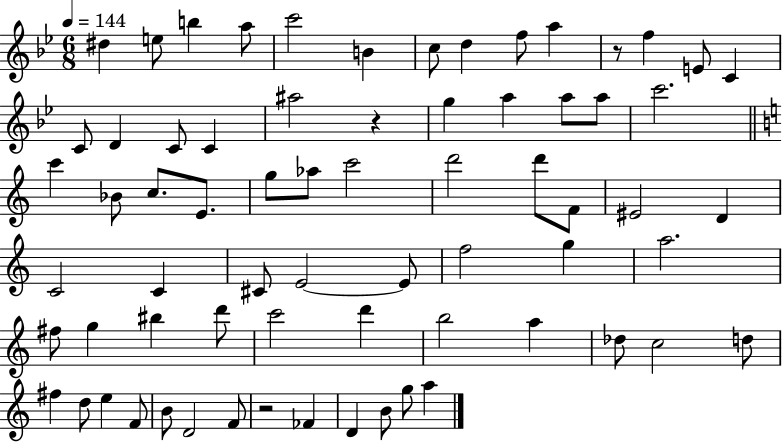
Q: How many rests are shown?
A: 3